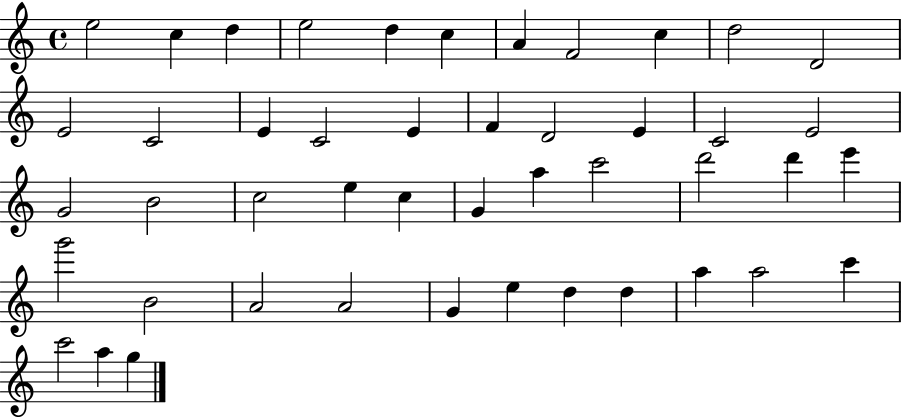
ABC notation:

X:1
T:
M:C
L:1/8
K:C
e4 c2 d2 | e4 d2 c2 | A2 F4 c2 | d4 D4 |
E4 C4 | E2 C4 E2 | F2 D4 E2 | C4 E4 |
G4 B4 | c4 e2 c2 | G2 a2 c'4 | d'4 d'2 e'2 |
g'4 B4 | A4 A4 | G2 e2 d2 d2 | a2 a4 c'2 |
c'4 a2 g2 |]